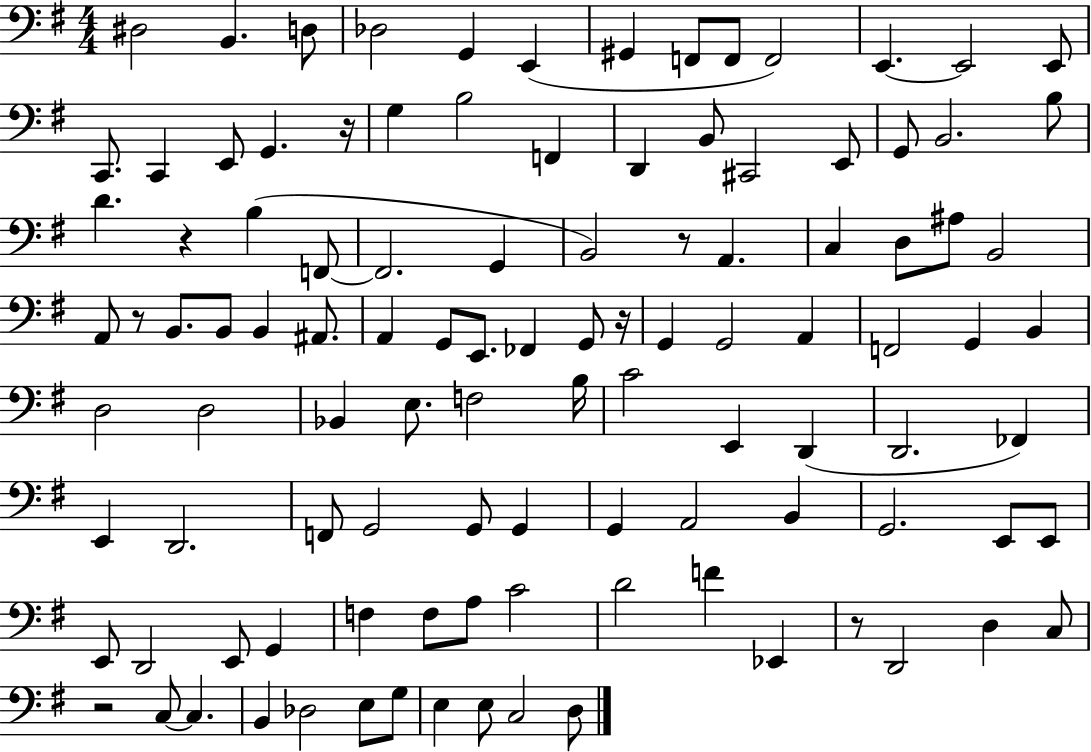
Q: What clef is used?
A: bass